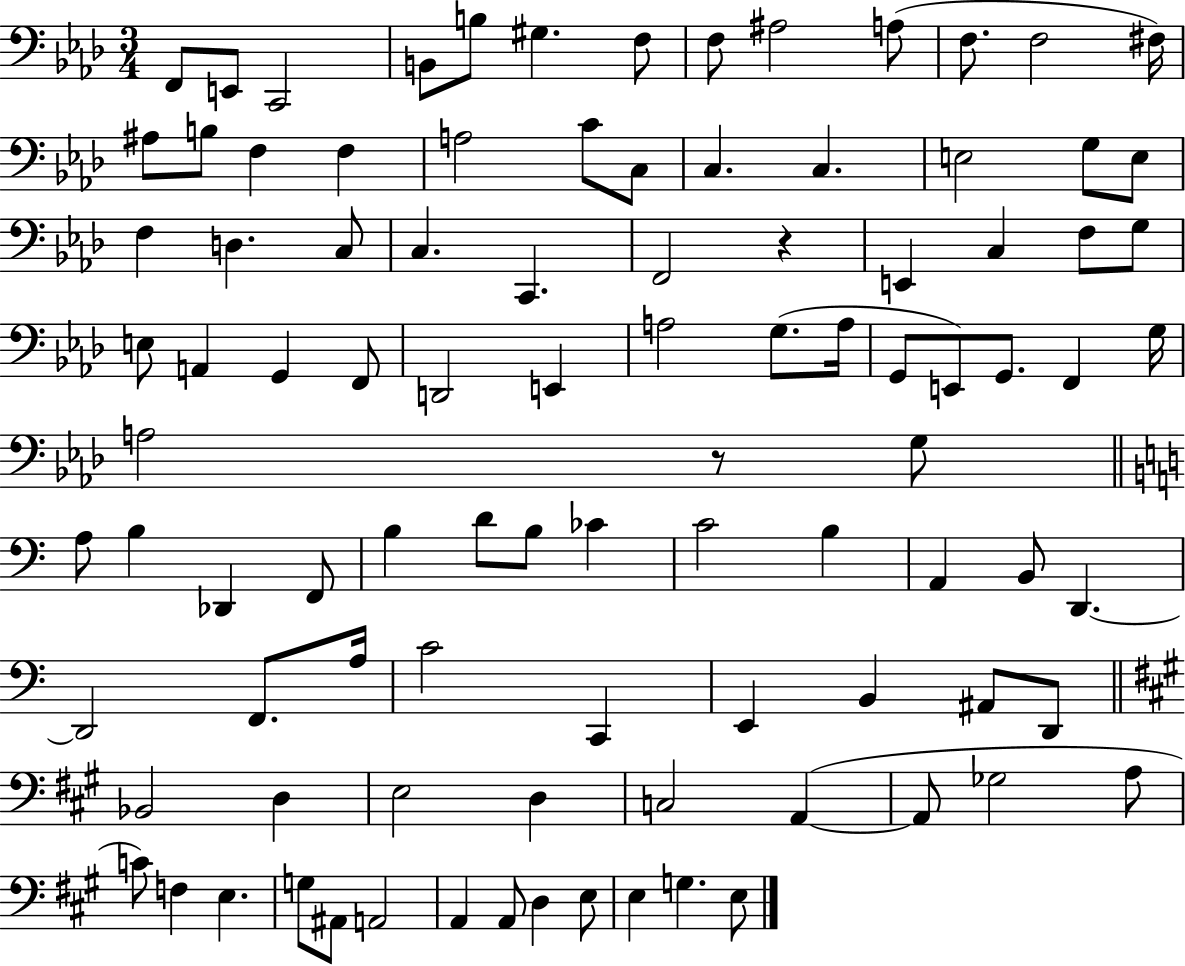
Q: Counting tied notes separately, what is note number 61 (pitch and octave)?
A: B3